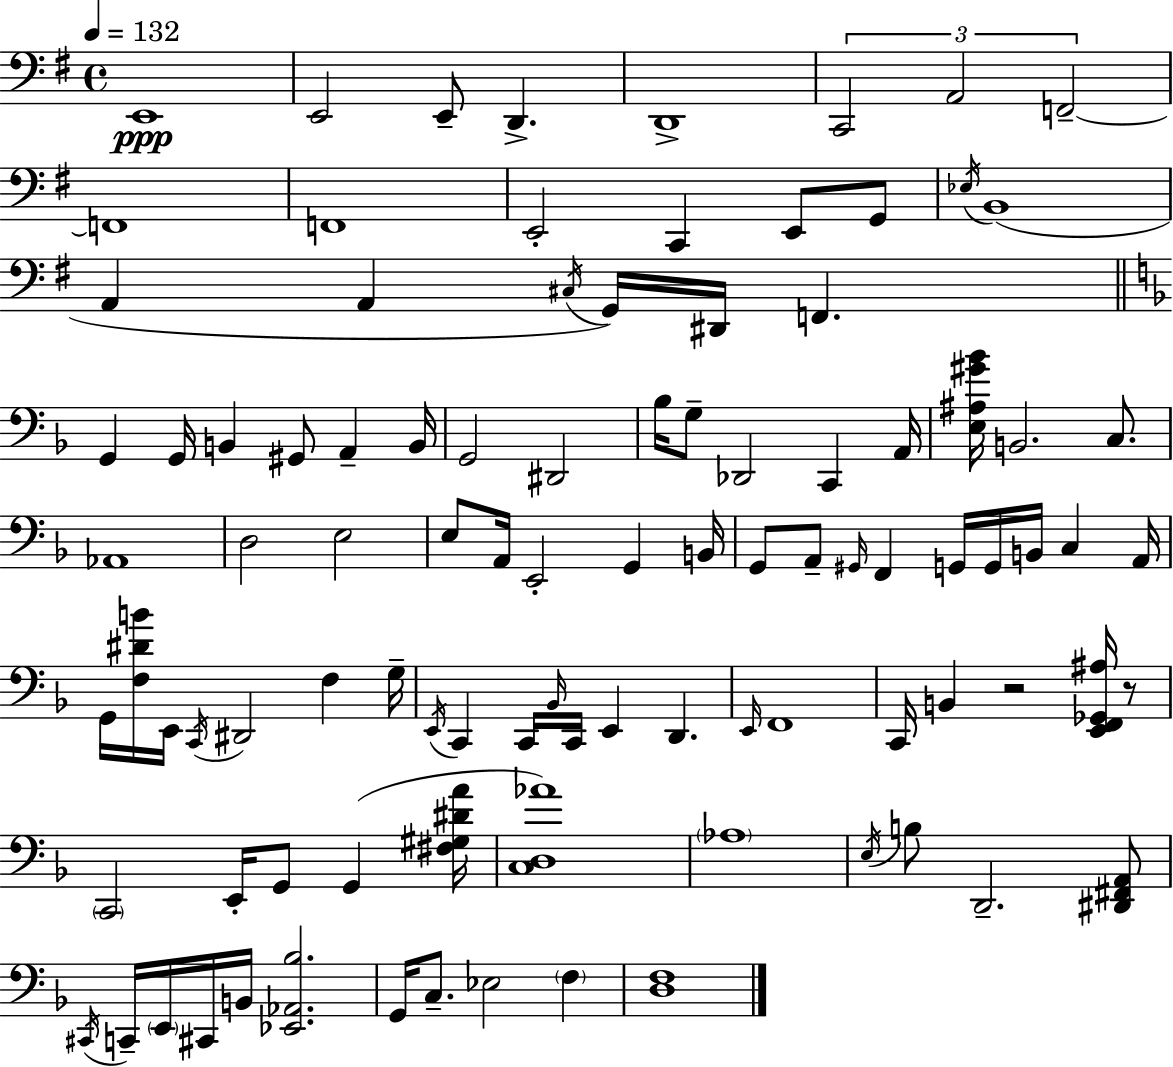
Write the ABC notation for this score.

X:1
T:
M:C
L:1/8
Q:1/4=132
K:G clef=bass
!ppp!E,,8 | E,,4 !tenuto!E,, !accent!D,,3 | !accent!D,,8 | (3C,,4 A,,4 !tenuto!=F,,4- |
=F,,8 | =F,,8 | .E,,4 C,,2 E,, G,, | {/_E,/2} (B,,8 |
A,,2 A,,2 {/^C,/2} G,,/2) ^D,,/2 =F,,3 ||
K:F clef=bass
G,,2 G,,/2 =B,,2 ^G,, !tenuto!A,,2 =B,,/2 | G,,4 ^D,,4 | B,/2 !tenuto!G, _D,,4 C,,2 A,,/2 | [E,^A,^GB]/2 =B,,6 C,3/2 |
_A,,8 | D,4 E,4 | E, A,,/2 .E,,4 G,,2 =B,,/2 | G,, !tenuto!A,, {^G,,/2} F,,2 =G,,/2 =G,,/2 =B,,/2 C,2 A,,/2 |
G,,/2 [F,^D=B]/2 E,,/2 {/C,,/2} ^D,,4 F,2 !tenuto!G,/2 | {/E,,/2} C,,2 C,,/2 {B,,/2} C,,/2 E,,2 D,,3 | {E,,/2} F,,8 | C,,/2 =B,,2 z4 [E,,F,,_G,,^A,]/2 z |
C,,4 .E,,/2 G,, (G,,2 [^F,^G,^DA]/2 | [C,D,_A]8) | _A,8 | {/E,/2} =B, !tenuto!D,,6 [^D,,^F,,A,,] |
{/^C,,/2} !tenuto!=C,,/2 E,,/2 ^C,,/2 =B,,/2 [_E,,_A,,_B,]6 | G,,/2 !tenuto!C,3/2 _E,4 F,2 | [D,F,]8 |]